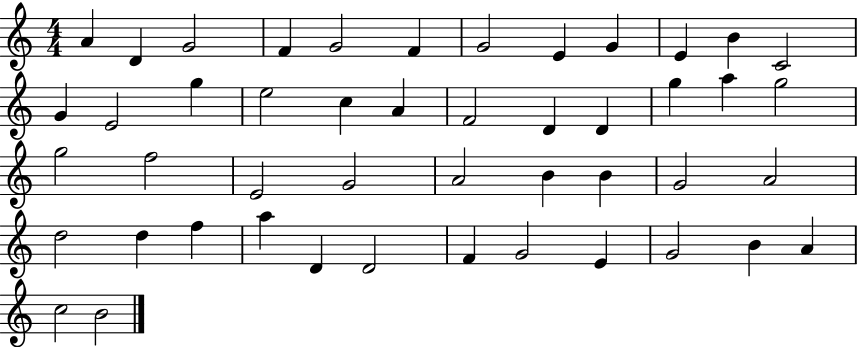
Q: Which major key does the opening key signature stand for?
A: C major